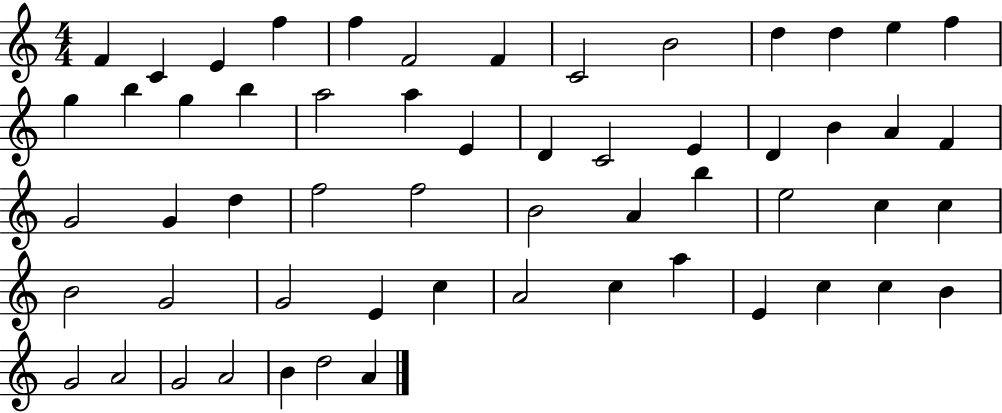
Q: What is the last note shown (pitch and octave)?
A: A4